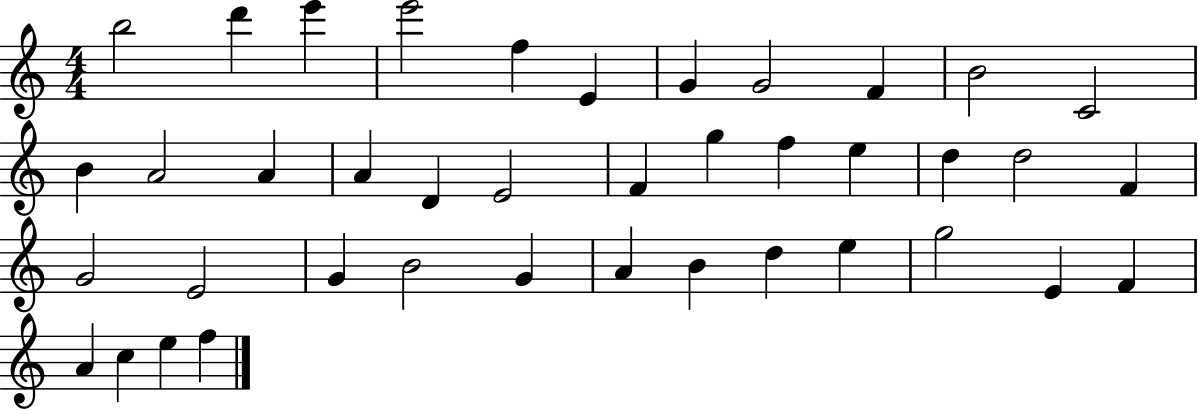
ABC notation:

X:1
T:
M:4/4
L:1/8
K:C
b4 d'2 e'2 | e'4 f2 E2 | G2 G4 F2 | B4 C4 |
B2 A4 A2 | A2 D2 E4 | F2 g2 f2 e2 | d2 d4 F2 |
G4 E4 | G2 B4 G2 | A2 B2 d2 e2 | g4 E2 F2 |
A2 c2 e2 f2 |]